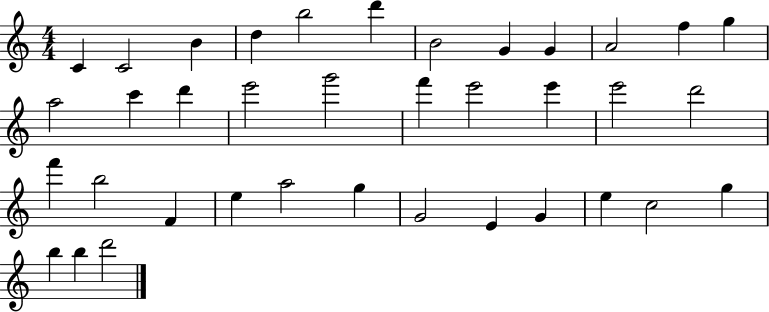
{
  \clef treble
  \numericTimeSignature
  \time 4/4
  \key c \major
  c'4 c'2 b'4 | d''4 b''2 d'''4 | b'2 g'4 g'4 | a'2 f''4 g''4 | \break a''2 c'''4 d'''4 | e'''2 g'''2 | f'''4 e'''2 e'''4 | e'''2 d'''2 | \break f'''4 b''2 f'4 | e''4 a''2 g''4 | g'2 e'4 g'4 | e''4 c''2 g''4 | \break b''4 b''4 d'''2 | \bar "|."
}